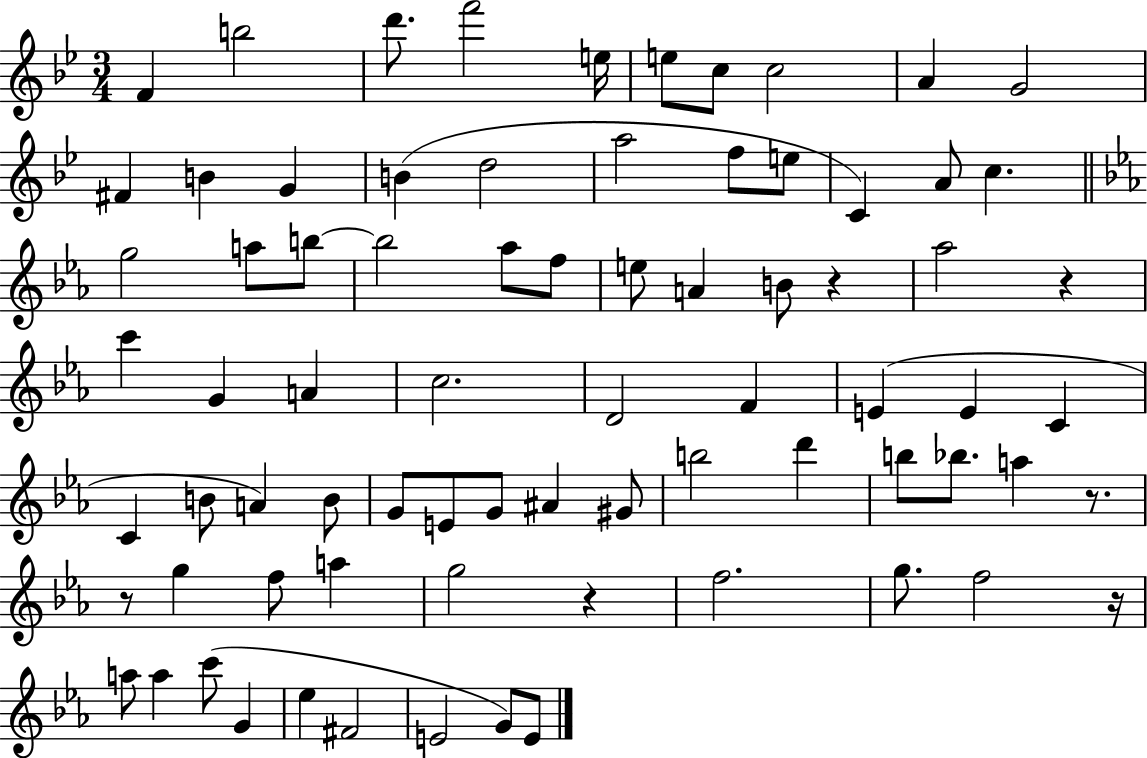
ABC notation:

X:1
T:
M:3/4
L:1/8
K:Bb
F2 =b4 | d'3/2 f'4 =e/2 | =e c c4 | A2 G4 |
^F2 =B2 G2 | (=B2 d4 | a4 f =e | C2) A c3 ||
K:Eb
g4 =a =b- | =b4 a f | =e =A2 =B z2 | a4 z2 |
c'2 G2 =A2 | c6 | D4 F2 | (=E2 =E2 C2 |
C2 =B =A2) =B | G =E G ^A2 ^G | =b4 d'2 | =b _b3/2 =a2 z3/2 |
z g2 f =a2 | g4 z2 | f6 | g3/2 f4 z/2 |
=a =a2 (c' G2 | e2 ^F4 | =E4 G) =E |]